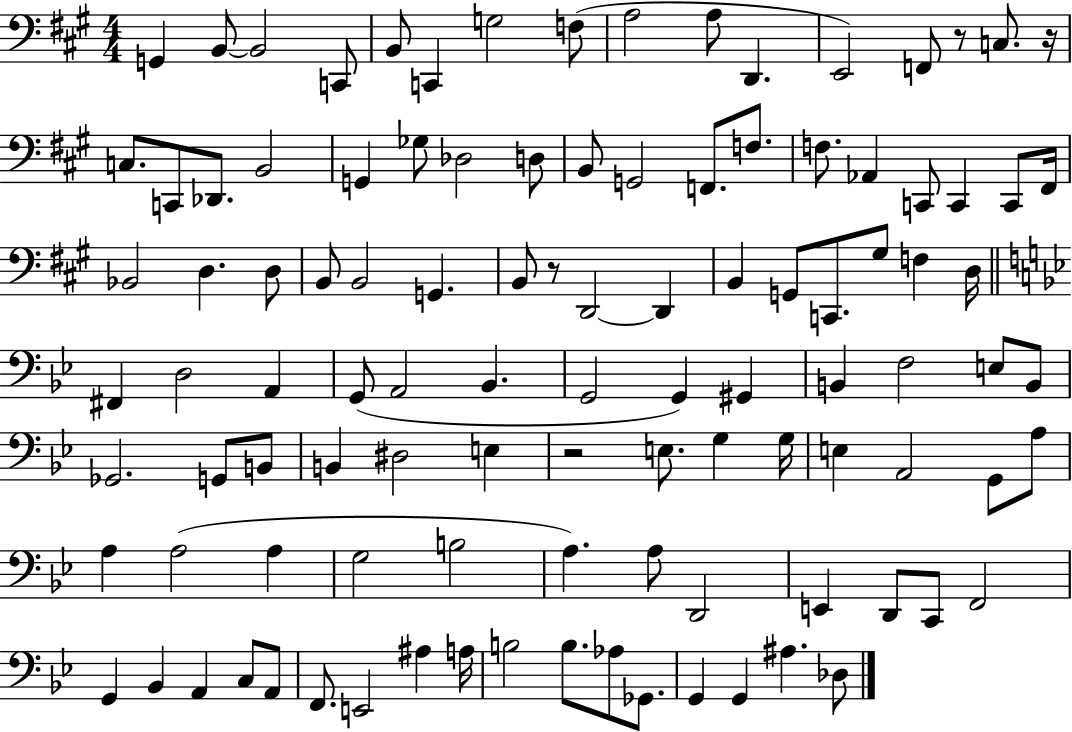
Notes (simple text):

G2/q B2/e B2/h C2/e B2/e C2/q G3/h F3/e A3/h A3/e D2/q. E2/h F2/e R/e C3/e. R/s C3/e. C2/e Db2/e. B2/h G2/q Gb3/e Db3/h D3/e B2/e G2/h F2/e. F3/e. F3/e. Ab2/q C2/e C2/q C2/e F#2/s Bb2/h D3/q. D3/e B2/e B2/h G2/q. B2/e R/e D2/h D2/q B2/q G2/e C2/e. G#3/e F3/q D3/s F#2/q D3/h A2/q G2/e A2/h Bb2/q. G2/h G2/q G#2/q B2/q F3/h E3/e B2/e Gb2/h. G2/e B2/e B2/q D#3/h E3/q R/h E3/e. G3/q G3/s E3/q A2/h G2/e A3/e A3/q A3/h A3/q G3/h B3/h A3/q. A3/e D2/h E2/q D2/e C2/e F2/h G2/q Bb2/q A2/q C3/e A2/e F2/e. E2/h A#3/q A3/s B3/h B3/e. Ab3/e Gb2/e. G2/q G2/q A#3/q. Db3/e